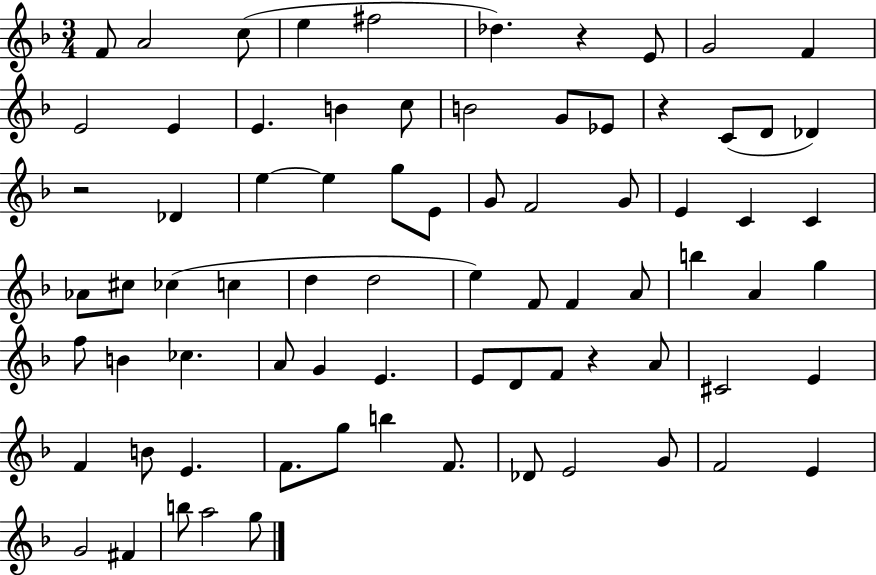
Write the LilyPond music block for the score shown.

{
  \clef treble
  \numericTimeSignature
  \time 3/4
  \key f \major
  f'8 a'2 c''8( | e''4 fis''2 | des''4.) r4 e'8 | g'2 f'4 | \break e'2 e'4 | e'4. b'4 c''8 | b'2 g'8 ees'8 | r4 c'8( d'8 des'4) | \break r2 des'4 | e''4~ e''4 g''8 e'8 | g'8 f'2 g'8 | e'4 c'4 c'4 | \break aes'8 cis''8 ces''4( c''4 | d''4 d''2 | e''4) f'8 f'4 a'8 | b''4 a'4 g''4 | \break f''8 b'4 ces''4. | a'8 g'4 e'4. | e'8 d'8 f'8 r4 a'8 | cis'2 e'4 | \break f'4 b'8 e'4. | f'8. g''8 b''4 f'8. | des'8 e'2 g'8 | f'2 e'4 | \break g'2 fis'4 | b''8 a''2 g''8 | \bar "|."
}